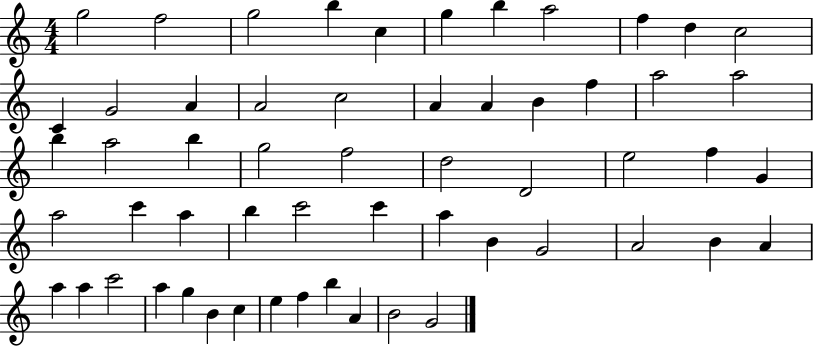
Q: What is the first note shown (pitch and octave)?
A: G5